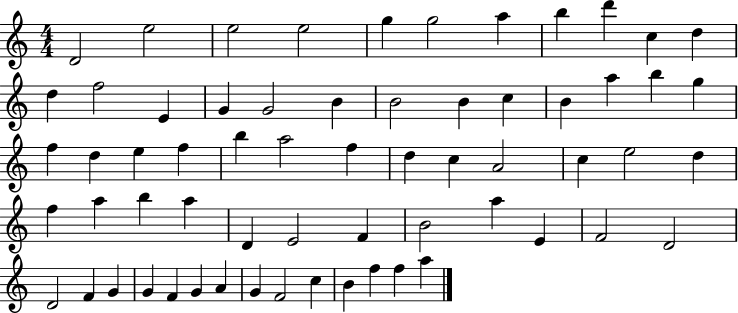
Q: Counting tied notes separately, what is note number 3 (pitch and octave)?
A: E5